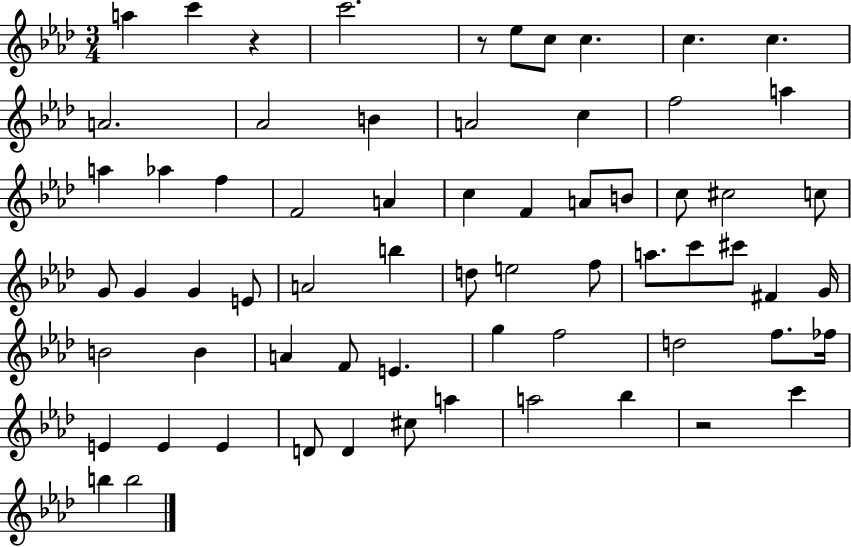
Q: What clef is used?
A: treble